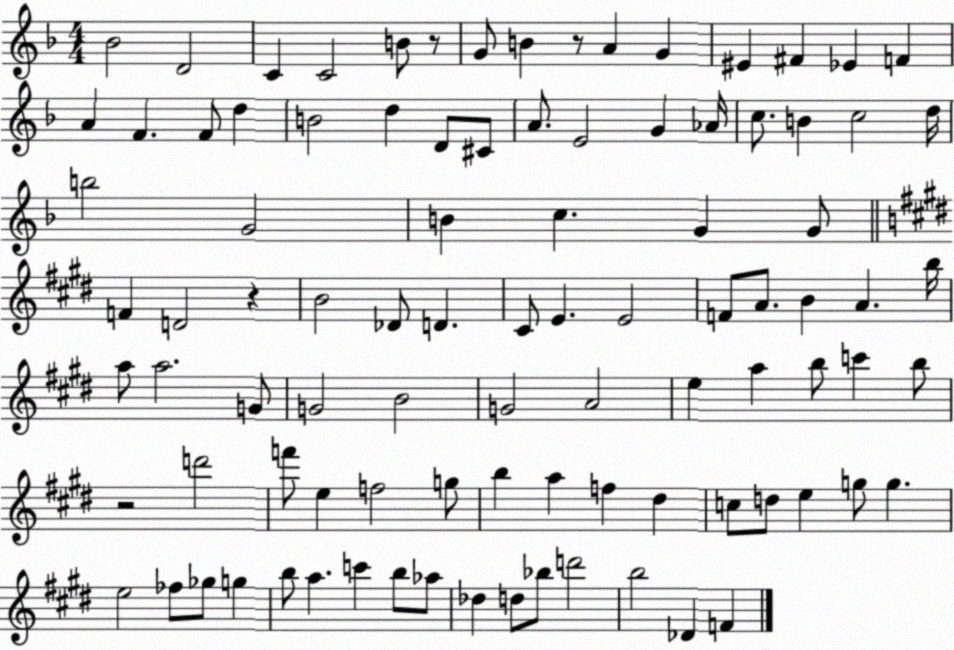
X:1
T:
M:4/4
L:1/8
K:F
B4 D4 | C2 C4 =B z | G =B2 z A2 G2 | ^E2 ^F2 _E2 =F2 |
A2 F3 F d2 | =B4 d2 D ^C | A3/2 E4 G2 _A/2 | c3/2 =B2 c4 d/2 |
=b4 G4 | =B2 c3 G2 G ||
K:E
=F2 =D4 z2 | B4 _D =D3 | C E3 E4 | =F A3/2 B2 A3 b/2 |
a a6 =G | =G4 B4 | =G4 A4 | e2 a2 b =c'2 b |
z4 =d'4 | =f' e2 =f4 =g | b2 a2 =f2 d2 | =c =d e2 =g =g3 |
e4 _f _g =g2 | b a3 =c'2 b _a | _d2 =d _b =d'4 | b4 _D2 =F2 |]